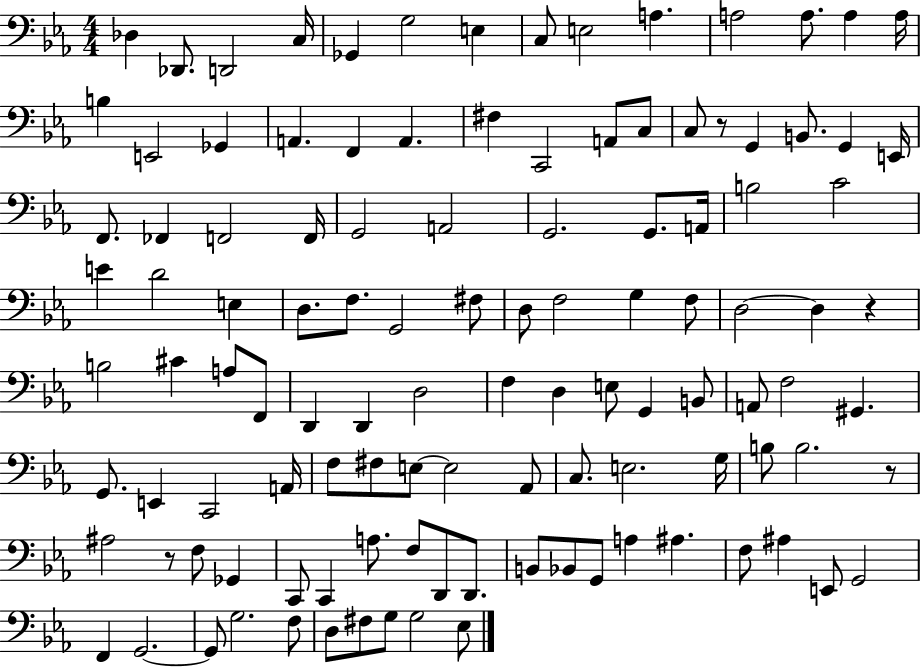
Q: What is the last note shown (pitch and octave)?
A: Eb3